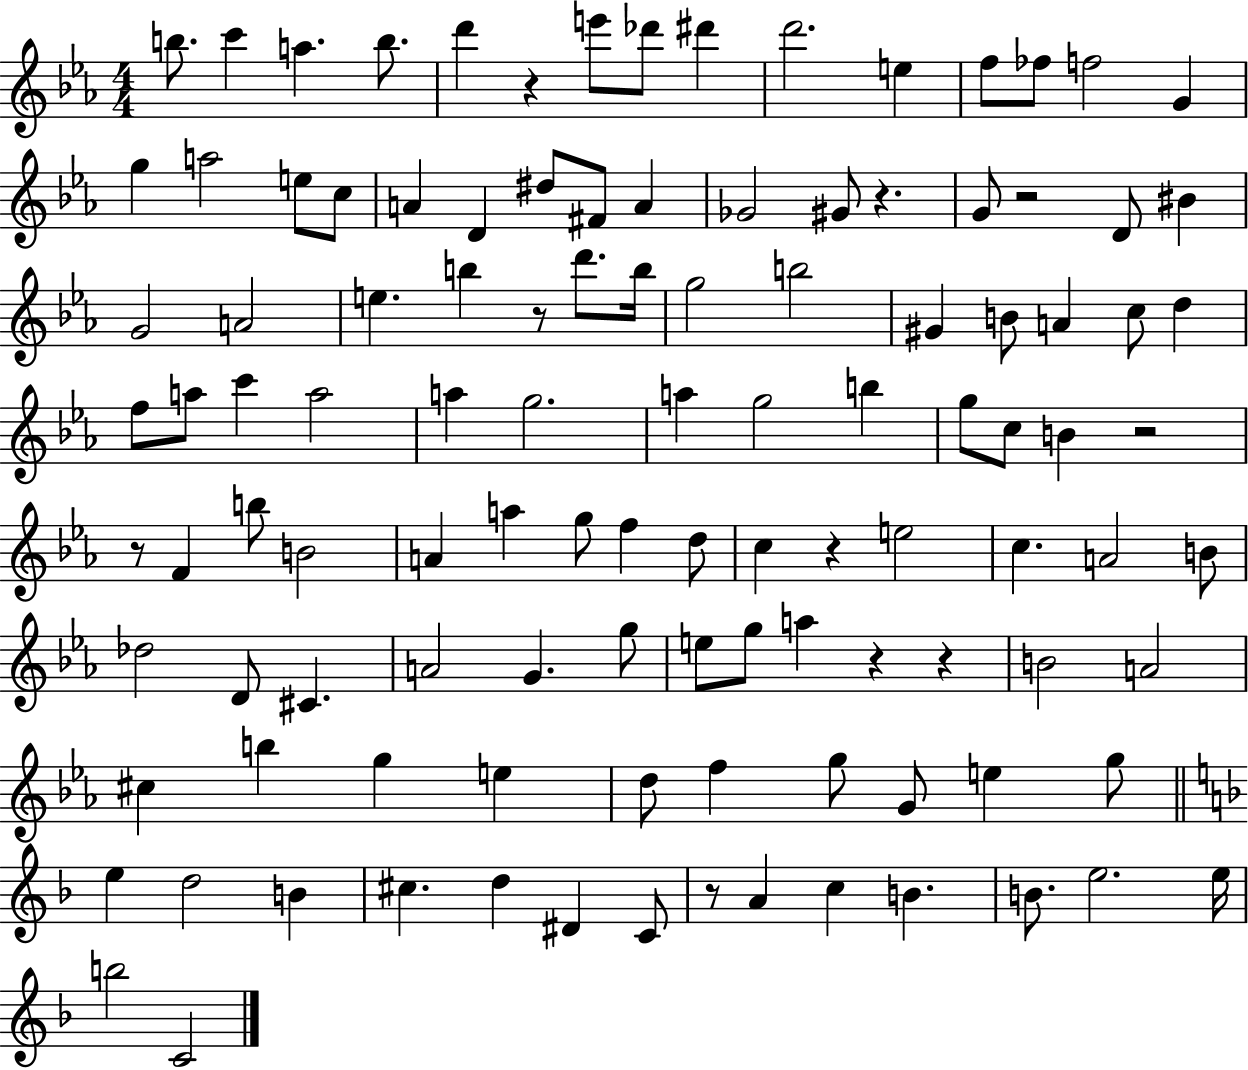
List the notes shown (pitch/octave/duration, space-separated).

B5/e. C6/q A5/q. B5/e. D6/q R/q E6/e Db6/e D#6/q D6/h. E5/q F5/e Fb5/e F5/h G4/q G5/q A5/h E5/e C5/e A4/q D4/q D#5/e F#4/e A4/q Gb4/h G#4/e R/q. G4/e R/h D4/e B#4/q G4/h A4/h E5/q. B5/q R/e D6/e. B5/s G5/h B5/h G#4/q B4/e A4/q C5/e D5/q F5/e A5/e C6/q A5/h A5/q G5/h. A5/q G5/h B5/q G5/e C5/e B4/q R/h R/e F4/q B5/e B4/h A4/q A5/q G5/e F5/q D5/e C5/q R/q E5/h C5/q. A4/h B4/e Db5/h D4/e C#4/q. A4/h G4/q. G5/e E5/e G5/e A5/q R/q R/q B4/h A4/h C#5/q B5/q G5/q E5/q D5/e F5/q G5/e G4/e E5/q G5/e E5/q D5/h B4/q C#5/q. D5/q D#4/q C4/e R/e A4/q C5/q B4/q. B4/e. E5/h. E5/s B5/h C4/h